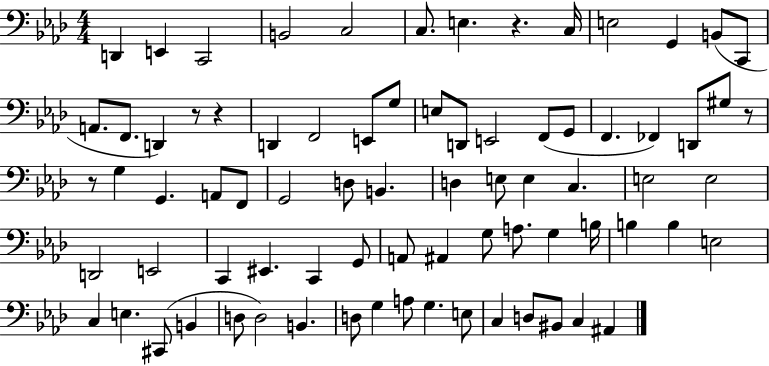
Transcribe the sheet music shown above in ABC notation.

X:1
T:
M:4/4
L:1/8
K:Ab clef=bass
=D,,2 =E,,2 C,,4 | =B,,4 C,4 | C,3/2 =E,3 z3 C,/2 | =E,4 G,,2 (=B,, C,, |
=A,,3/2 F,,3/2 =D,,2) z z2 | =D,,2 F,,4 =E,, G, | =E, =D,, =E,,4 (F,, G,, | F,,3 _F,,2) =D,, ^G, z |
z G,2 G,,3 =A,, F,, | G,,4 =D, =B,,3 | =D,2 =E, =E,2 C,3 | =E,4 =E,4 |
=D,,4 =E,,4 | C,,2 ^E,,3 C,,2 G,, | =A,, ^A,,2 G, =A,3/2 G,2 =B,/2 | =B,2 =B,2 =E,4 |
C,2 =E,3 (^C,, =B,,2 | =D, =D,4) =B,,3 | =D, G,2 =A, G,3 =E, | C,2 =D, ^B,, C,2 ^A,,2 |]